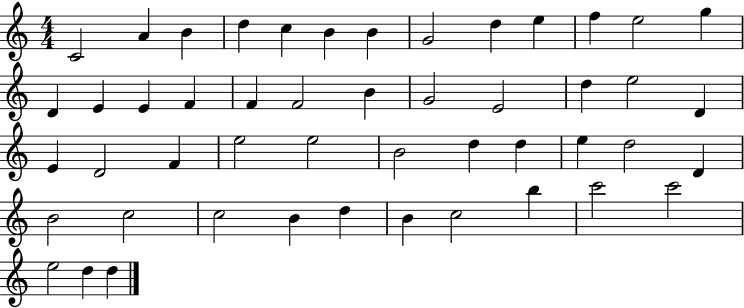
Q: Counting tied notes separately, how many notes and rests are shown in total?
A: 49